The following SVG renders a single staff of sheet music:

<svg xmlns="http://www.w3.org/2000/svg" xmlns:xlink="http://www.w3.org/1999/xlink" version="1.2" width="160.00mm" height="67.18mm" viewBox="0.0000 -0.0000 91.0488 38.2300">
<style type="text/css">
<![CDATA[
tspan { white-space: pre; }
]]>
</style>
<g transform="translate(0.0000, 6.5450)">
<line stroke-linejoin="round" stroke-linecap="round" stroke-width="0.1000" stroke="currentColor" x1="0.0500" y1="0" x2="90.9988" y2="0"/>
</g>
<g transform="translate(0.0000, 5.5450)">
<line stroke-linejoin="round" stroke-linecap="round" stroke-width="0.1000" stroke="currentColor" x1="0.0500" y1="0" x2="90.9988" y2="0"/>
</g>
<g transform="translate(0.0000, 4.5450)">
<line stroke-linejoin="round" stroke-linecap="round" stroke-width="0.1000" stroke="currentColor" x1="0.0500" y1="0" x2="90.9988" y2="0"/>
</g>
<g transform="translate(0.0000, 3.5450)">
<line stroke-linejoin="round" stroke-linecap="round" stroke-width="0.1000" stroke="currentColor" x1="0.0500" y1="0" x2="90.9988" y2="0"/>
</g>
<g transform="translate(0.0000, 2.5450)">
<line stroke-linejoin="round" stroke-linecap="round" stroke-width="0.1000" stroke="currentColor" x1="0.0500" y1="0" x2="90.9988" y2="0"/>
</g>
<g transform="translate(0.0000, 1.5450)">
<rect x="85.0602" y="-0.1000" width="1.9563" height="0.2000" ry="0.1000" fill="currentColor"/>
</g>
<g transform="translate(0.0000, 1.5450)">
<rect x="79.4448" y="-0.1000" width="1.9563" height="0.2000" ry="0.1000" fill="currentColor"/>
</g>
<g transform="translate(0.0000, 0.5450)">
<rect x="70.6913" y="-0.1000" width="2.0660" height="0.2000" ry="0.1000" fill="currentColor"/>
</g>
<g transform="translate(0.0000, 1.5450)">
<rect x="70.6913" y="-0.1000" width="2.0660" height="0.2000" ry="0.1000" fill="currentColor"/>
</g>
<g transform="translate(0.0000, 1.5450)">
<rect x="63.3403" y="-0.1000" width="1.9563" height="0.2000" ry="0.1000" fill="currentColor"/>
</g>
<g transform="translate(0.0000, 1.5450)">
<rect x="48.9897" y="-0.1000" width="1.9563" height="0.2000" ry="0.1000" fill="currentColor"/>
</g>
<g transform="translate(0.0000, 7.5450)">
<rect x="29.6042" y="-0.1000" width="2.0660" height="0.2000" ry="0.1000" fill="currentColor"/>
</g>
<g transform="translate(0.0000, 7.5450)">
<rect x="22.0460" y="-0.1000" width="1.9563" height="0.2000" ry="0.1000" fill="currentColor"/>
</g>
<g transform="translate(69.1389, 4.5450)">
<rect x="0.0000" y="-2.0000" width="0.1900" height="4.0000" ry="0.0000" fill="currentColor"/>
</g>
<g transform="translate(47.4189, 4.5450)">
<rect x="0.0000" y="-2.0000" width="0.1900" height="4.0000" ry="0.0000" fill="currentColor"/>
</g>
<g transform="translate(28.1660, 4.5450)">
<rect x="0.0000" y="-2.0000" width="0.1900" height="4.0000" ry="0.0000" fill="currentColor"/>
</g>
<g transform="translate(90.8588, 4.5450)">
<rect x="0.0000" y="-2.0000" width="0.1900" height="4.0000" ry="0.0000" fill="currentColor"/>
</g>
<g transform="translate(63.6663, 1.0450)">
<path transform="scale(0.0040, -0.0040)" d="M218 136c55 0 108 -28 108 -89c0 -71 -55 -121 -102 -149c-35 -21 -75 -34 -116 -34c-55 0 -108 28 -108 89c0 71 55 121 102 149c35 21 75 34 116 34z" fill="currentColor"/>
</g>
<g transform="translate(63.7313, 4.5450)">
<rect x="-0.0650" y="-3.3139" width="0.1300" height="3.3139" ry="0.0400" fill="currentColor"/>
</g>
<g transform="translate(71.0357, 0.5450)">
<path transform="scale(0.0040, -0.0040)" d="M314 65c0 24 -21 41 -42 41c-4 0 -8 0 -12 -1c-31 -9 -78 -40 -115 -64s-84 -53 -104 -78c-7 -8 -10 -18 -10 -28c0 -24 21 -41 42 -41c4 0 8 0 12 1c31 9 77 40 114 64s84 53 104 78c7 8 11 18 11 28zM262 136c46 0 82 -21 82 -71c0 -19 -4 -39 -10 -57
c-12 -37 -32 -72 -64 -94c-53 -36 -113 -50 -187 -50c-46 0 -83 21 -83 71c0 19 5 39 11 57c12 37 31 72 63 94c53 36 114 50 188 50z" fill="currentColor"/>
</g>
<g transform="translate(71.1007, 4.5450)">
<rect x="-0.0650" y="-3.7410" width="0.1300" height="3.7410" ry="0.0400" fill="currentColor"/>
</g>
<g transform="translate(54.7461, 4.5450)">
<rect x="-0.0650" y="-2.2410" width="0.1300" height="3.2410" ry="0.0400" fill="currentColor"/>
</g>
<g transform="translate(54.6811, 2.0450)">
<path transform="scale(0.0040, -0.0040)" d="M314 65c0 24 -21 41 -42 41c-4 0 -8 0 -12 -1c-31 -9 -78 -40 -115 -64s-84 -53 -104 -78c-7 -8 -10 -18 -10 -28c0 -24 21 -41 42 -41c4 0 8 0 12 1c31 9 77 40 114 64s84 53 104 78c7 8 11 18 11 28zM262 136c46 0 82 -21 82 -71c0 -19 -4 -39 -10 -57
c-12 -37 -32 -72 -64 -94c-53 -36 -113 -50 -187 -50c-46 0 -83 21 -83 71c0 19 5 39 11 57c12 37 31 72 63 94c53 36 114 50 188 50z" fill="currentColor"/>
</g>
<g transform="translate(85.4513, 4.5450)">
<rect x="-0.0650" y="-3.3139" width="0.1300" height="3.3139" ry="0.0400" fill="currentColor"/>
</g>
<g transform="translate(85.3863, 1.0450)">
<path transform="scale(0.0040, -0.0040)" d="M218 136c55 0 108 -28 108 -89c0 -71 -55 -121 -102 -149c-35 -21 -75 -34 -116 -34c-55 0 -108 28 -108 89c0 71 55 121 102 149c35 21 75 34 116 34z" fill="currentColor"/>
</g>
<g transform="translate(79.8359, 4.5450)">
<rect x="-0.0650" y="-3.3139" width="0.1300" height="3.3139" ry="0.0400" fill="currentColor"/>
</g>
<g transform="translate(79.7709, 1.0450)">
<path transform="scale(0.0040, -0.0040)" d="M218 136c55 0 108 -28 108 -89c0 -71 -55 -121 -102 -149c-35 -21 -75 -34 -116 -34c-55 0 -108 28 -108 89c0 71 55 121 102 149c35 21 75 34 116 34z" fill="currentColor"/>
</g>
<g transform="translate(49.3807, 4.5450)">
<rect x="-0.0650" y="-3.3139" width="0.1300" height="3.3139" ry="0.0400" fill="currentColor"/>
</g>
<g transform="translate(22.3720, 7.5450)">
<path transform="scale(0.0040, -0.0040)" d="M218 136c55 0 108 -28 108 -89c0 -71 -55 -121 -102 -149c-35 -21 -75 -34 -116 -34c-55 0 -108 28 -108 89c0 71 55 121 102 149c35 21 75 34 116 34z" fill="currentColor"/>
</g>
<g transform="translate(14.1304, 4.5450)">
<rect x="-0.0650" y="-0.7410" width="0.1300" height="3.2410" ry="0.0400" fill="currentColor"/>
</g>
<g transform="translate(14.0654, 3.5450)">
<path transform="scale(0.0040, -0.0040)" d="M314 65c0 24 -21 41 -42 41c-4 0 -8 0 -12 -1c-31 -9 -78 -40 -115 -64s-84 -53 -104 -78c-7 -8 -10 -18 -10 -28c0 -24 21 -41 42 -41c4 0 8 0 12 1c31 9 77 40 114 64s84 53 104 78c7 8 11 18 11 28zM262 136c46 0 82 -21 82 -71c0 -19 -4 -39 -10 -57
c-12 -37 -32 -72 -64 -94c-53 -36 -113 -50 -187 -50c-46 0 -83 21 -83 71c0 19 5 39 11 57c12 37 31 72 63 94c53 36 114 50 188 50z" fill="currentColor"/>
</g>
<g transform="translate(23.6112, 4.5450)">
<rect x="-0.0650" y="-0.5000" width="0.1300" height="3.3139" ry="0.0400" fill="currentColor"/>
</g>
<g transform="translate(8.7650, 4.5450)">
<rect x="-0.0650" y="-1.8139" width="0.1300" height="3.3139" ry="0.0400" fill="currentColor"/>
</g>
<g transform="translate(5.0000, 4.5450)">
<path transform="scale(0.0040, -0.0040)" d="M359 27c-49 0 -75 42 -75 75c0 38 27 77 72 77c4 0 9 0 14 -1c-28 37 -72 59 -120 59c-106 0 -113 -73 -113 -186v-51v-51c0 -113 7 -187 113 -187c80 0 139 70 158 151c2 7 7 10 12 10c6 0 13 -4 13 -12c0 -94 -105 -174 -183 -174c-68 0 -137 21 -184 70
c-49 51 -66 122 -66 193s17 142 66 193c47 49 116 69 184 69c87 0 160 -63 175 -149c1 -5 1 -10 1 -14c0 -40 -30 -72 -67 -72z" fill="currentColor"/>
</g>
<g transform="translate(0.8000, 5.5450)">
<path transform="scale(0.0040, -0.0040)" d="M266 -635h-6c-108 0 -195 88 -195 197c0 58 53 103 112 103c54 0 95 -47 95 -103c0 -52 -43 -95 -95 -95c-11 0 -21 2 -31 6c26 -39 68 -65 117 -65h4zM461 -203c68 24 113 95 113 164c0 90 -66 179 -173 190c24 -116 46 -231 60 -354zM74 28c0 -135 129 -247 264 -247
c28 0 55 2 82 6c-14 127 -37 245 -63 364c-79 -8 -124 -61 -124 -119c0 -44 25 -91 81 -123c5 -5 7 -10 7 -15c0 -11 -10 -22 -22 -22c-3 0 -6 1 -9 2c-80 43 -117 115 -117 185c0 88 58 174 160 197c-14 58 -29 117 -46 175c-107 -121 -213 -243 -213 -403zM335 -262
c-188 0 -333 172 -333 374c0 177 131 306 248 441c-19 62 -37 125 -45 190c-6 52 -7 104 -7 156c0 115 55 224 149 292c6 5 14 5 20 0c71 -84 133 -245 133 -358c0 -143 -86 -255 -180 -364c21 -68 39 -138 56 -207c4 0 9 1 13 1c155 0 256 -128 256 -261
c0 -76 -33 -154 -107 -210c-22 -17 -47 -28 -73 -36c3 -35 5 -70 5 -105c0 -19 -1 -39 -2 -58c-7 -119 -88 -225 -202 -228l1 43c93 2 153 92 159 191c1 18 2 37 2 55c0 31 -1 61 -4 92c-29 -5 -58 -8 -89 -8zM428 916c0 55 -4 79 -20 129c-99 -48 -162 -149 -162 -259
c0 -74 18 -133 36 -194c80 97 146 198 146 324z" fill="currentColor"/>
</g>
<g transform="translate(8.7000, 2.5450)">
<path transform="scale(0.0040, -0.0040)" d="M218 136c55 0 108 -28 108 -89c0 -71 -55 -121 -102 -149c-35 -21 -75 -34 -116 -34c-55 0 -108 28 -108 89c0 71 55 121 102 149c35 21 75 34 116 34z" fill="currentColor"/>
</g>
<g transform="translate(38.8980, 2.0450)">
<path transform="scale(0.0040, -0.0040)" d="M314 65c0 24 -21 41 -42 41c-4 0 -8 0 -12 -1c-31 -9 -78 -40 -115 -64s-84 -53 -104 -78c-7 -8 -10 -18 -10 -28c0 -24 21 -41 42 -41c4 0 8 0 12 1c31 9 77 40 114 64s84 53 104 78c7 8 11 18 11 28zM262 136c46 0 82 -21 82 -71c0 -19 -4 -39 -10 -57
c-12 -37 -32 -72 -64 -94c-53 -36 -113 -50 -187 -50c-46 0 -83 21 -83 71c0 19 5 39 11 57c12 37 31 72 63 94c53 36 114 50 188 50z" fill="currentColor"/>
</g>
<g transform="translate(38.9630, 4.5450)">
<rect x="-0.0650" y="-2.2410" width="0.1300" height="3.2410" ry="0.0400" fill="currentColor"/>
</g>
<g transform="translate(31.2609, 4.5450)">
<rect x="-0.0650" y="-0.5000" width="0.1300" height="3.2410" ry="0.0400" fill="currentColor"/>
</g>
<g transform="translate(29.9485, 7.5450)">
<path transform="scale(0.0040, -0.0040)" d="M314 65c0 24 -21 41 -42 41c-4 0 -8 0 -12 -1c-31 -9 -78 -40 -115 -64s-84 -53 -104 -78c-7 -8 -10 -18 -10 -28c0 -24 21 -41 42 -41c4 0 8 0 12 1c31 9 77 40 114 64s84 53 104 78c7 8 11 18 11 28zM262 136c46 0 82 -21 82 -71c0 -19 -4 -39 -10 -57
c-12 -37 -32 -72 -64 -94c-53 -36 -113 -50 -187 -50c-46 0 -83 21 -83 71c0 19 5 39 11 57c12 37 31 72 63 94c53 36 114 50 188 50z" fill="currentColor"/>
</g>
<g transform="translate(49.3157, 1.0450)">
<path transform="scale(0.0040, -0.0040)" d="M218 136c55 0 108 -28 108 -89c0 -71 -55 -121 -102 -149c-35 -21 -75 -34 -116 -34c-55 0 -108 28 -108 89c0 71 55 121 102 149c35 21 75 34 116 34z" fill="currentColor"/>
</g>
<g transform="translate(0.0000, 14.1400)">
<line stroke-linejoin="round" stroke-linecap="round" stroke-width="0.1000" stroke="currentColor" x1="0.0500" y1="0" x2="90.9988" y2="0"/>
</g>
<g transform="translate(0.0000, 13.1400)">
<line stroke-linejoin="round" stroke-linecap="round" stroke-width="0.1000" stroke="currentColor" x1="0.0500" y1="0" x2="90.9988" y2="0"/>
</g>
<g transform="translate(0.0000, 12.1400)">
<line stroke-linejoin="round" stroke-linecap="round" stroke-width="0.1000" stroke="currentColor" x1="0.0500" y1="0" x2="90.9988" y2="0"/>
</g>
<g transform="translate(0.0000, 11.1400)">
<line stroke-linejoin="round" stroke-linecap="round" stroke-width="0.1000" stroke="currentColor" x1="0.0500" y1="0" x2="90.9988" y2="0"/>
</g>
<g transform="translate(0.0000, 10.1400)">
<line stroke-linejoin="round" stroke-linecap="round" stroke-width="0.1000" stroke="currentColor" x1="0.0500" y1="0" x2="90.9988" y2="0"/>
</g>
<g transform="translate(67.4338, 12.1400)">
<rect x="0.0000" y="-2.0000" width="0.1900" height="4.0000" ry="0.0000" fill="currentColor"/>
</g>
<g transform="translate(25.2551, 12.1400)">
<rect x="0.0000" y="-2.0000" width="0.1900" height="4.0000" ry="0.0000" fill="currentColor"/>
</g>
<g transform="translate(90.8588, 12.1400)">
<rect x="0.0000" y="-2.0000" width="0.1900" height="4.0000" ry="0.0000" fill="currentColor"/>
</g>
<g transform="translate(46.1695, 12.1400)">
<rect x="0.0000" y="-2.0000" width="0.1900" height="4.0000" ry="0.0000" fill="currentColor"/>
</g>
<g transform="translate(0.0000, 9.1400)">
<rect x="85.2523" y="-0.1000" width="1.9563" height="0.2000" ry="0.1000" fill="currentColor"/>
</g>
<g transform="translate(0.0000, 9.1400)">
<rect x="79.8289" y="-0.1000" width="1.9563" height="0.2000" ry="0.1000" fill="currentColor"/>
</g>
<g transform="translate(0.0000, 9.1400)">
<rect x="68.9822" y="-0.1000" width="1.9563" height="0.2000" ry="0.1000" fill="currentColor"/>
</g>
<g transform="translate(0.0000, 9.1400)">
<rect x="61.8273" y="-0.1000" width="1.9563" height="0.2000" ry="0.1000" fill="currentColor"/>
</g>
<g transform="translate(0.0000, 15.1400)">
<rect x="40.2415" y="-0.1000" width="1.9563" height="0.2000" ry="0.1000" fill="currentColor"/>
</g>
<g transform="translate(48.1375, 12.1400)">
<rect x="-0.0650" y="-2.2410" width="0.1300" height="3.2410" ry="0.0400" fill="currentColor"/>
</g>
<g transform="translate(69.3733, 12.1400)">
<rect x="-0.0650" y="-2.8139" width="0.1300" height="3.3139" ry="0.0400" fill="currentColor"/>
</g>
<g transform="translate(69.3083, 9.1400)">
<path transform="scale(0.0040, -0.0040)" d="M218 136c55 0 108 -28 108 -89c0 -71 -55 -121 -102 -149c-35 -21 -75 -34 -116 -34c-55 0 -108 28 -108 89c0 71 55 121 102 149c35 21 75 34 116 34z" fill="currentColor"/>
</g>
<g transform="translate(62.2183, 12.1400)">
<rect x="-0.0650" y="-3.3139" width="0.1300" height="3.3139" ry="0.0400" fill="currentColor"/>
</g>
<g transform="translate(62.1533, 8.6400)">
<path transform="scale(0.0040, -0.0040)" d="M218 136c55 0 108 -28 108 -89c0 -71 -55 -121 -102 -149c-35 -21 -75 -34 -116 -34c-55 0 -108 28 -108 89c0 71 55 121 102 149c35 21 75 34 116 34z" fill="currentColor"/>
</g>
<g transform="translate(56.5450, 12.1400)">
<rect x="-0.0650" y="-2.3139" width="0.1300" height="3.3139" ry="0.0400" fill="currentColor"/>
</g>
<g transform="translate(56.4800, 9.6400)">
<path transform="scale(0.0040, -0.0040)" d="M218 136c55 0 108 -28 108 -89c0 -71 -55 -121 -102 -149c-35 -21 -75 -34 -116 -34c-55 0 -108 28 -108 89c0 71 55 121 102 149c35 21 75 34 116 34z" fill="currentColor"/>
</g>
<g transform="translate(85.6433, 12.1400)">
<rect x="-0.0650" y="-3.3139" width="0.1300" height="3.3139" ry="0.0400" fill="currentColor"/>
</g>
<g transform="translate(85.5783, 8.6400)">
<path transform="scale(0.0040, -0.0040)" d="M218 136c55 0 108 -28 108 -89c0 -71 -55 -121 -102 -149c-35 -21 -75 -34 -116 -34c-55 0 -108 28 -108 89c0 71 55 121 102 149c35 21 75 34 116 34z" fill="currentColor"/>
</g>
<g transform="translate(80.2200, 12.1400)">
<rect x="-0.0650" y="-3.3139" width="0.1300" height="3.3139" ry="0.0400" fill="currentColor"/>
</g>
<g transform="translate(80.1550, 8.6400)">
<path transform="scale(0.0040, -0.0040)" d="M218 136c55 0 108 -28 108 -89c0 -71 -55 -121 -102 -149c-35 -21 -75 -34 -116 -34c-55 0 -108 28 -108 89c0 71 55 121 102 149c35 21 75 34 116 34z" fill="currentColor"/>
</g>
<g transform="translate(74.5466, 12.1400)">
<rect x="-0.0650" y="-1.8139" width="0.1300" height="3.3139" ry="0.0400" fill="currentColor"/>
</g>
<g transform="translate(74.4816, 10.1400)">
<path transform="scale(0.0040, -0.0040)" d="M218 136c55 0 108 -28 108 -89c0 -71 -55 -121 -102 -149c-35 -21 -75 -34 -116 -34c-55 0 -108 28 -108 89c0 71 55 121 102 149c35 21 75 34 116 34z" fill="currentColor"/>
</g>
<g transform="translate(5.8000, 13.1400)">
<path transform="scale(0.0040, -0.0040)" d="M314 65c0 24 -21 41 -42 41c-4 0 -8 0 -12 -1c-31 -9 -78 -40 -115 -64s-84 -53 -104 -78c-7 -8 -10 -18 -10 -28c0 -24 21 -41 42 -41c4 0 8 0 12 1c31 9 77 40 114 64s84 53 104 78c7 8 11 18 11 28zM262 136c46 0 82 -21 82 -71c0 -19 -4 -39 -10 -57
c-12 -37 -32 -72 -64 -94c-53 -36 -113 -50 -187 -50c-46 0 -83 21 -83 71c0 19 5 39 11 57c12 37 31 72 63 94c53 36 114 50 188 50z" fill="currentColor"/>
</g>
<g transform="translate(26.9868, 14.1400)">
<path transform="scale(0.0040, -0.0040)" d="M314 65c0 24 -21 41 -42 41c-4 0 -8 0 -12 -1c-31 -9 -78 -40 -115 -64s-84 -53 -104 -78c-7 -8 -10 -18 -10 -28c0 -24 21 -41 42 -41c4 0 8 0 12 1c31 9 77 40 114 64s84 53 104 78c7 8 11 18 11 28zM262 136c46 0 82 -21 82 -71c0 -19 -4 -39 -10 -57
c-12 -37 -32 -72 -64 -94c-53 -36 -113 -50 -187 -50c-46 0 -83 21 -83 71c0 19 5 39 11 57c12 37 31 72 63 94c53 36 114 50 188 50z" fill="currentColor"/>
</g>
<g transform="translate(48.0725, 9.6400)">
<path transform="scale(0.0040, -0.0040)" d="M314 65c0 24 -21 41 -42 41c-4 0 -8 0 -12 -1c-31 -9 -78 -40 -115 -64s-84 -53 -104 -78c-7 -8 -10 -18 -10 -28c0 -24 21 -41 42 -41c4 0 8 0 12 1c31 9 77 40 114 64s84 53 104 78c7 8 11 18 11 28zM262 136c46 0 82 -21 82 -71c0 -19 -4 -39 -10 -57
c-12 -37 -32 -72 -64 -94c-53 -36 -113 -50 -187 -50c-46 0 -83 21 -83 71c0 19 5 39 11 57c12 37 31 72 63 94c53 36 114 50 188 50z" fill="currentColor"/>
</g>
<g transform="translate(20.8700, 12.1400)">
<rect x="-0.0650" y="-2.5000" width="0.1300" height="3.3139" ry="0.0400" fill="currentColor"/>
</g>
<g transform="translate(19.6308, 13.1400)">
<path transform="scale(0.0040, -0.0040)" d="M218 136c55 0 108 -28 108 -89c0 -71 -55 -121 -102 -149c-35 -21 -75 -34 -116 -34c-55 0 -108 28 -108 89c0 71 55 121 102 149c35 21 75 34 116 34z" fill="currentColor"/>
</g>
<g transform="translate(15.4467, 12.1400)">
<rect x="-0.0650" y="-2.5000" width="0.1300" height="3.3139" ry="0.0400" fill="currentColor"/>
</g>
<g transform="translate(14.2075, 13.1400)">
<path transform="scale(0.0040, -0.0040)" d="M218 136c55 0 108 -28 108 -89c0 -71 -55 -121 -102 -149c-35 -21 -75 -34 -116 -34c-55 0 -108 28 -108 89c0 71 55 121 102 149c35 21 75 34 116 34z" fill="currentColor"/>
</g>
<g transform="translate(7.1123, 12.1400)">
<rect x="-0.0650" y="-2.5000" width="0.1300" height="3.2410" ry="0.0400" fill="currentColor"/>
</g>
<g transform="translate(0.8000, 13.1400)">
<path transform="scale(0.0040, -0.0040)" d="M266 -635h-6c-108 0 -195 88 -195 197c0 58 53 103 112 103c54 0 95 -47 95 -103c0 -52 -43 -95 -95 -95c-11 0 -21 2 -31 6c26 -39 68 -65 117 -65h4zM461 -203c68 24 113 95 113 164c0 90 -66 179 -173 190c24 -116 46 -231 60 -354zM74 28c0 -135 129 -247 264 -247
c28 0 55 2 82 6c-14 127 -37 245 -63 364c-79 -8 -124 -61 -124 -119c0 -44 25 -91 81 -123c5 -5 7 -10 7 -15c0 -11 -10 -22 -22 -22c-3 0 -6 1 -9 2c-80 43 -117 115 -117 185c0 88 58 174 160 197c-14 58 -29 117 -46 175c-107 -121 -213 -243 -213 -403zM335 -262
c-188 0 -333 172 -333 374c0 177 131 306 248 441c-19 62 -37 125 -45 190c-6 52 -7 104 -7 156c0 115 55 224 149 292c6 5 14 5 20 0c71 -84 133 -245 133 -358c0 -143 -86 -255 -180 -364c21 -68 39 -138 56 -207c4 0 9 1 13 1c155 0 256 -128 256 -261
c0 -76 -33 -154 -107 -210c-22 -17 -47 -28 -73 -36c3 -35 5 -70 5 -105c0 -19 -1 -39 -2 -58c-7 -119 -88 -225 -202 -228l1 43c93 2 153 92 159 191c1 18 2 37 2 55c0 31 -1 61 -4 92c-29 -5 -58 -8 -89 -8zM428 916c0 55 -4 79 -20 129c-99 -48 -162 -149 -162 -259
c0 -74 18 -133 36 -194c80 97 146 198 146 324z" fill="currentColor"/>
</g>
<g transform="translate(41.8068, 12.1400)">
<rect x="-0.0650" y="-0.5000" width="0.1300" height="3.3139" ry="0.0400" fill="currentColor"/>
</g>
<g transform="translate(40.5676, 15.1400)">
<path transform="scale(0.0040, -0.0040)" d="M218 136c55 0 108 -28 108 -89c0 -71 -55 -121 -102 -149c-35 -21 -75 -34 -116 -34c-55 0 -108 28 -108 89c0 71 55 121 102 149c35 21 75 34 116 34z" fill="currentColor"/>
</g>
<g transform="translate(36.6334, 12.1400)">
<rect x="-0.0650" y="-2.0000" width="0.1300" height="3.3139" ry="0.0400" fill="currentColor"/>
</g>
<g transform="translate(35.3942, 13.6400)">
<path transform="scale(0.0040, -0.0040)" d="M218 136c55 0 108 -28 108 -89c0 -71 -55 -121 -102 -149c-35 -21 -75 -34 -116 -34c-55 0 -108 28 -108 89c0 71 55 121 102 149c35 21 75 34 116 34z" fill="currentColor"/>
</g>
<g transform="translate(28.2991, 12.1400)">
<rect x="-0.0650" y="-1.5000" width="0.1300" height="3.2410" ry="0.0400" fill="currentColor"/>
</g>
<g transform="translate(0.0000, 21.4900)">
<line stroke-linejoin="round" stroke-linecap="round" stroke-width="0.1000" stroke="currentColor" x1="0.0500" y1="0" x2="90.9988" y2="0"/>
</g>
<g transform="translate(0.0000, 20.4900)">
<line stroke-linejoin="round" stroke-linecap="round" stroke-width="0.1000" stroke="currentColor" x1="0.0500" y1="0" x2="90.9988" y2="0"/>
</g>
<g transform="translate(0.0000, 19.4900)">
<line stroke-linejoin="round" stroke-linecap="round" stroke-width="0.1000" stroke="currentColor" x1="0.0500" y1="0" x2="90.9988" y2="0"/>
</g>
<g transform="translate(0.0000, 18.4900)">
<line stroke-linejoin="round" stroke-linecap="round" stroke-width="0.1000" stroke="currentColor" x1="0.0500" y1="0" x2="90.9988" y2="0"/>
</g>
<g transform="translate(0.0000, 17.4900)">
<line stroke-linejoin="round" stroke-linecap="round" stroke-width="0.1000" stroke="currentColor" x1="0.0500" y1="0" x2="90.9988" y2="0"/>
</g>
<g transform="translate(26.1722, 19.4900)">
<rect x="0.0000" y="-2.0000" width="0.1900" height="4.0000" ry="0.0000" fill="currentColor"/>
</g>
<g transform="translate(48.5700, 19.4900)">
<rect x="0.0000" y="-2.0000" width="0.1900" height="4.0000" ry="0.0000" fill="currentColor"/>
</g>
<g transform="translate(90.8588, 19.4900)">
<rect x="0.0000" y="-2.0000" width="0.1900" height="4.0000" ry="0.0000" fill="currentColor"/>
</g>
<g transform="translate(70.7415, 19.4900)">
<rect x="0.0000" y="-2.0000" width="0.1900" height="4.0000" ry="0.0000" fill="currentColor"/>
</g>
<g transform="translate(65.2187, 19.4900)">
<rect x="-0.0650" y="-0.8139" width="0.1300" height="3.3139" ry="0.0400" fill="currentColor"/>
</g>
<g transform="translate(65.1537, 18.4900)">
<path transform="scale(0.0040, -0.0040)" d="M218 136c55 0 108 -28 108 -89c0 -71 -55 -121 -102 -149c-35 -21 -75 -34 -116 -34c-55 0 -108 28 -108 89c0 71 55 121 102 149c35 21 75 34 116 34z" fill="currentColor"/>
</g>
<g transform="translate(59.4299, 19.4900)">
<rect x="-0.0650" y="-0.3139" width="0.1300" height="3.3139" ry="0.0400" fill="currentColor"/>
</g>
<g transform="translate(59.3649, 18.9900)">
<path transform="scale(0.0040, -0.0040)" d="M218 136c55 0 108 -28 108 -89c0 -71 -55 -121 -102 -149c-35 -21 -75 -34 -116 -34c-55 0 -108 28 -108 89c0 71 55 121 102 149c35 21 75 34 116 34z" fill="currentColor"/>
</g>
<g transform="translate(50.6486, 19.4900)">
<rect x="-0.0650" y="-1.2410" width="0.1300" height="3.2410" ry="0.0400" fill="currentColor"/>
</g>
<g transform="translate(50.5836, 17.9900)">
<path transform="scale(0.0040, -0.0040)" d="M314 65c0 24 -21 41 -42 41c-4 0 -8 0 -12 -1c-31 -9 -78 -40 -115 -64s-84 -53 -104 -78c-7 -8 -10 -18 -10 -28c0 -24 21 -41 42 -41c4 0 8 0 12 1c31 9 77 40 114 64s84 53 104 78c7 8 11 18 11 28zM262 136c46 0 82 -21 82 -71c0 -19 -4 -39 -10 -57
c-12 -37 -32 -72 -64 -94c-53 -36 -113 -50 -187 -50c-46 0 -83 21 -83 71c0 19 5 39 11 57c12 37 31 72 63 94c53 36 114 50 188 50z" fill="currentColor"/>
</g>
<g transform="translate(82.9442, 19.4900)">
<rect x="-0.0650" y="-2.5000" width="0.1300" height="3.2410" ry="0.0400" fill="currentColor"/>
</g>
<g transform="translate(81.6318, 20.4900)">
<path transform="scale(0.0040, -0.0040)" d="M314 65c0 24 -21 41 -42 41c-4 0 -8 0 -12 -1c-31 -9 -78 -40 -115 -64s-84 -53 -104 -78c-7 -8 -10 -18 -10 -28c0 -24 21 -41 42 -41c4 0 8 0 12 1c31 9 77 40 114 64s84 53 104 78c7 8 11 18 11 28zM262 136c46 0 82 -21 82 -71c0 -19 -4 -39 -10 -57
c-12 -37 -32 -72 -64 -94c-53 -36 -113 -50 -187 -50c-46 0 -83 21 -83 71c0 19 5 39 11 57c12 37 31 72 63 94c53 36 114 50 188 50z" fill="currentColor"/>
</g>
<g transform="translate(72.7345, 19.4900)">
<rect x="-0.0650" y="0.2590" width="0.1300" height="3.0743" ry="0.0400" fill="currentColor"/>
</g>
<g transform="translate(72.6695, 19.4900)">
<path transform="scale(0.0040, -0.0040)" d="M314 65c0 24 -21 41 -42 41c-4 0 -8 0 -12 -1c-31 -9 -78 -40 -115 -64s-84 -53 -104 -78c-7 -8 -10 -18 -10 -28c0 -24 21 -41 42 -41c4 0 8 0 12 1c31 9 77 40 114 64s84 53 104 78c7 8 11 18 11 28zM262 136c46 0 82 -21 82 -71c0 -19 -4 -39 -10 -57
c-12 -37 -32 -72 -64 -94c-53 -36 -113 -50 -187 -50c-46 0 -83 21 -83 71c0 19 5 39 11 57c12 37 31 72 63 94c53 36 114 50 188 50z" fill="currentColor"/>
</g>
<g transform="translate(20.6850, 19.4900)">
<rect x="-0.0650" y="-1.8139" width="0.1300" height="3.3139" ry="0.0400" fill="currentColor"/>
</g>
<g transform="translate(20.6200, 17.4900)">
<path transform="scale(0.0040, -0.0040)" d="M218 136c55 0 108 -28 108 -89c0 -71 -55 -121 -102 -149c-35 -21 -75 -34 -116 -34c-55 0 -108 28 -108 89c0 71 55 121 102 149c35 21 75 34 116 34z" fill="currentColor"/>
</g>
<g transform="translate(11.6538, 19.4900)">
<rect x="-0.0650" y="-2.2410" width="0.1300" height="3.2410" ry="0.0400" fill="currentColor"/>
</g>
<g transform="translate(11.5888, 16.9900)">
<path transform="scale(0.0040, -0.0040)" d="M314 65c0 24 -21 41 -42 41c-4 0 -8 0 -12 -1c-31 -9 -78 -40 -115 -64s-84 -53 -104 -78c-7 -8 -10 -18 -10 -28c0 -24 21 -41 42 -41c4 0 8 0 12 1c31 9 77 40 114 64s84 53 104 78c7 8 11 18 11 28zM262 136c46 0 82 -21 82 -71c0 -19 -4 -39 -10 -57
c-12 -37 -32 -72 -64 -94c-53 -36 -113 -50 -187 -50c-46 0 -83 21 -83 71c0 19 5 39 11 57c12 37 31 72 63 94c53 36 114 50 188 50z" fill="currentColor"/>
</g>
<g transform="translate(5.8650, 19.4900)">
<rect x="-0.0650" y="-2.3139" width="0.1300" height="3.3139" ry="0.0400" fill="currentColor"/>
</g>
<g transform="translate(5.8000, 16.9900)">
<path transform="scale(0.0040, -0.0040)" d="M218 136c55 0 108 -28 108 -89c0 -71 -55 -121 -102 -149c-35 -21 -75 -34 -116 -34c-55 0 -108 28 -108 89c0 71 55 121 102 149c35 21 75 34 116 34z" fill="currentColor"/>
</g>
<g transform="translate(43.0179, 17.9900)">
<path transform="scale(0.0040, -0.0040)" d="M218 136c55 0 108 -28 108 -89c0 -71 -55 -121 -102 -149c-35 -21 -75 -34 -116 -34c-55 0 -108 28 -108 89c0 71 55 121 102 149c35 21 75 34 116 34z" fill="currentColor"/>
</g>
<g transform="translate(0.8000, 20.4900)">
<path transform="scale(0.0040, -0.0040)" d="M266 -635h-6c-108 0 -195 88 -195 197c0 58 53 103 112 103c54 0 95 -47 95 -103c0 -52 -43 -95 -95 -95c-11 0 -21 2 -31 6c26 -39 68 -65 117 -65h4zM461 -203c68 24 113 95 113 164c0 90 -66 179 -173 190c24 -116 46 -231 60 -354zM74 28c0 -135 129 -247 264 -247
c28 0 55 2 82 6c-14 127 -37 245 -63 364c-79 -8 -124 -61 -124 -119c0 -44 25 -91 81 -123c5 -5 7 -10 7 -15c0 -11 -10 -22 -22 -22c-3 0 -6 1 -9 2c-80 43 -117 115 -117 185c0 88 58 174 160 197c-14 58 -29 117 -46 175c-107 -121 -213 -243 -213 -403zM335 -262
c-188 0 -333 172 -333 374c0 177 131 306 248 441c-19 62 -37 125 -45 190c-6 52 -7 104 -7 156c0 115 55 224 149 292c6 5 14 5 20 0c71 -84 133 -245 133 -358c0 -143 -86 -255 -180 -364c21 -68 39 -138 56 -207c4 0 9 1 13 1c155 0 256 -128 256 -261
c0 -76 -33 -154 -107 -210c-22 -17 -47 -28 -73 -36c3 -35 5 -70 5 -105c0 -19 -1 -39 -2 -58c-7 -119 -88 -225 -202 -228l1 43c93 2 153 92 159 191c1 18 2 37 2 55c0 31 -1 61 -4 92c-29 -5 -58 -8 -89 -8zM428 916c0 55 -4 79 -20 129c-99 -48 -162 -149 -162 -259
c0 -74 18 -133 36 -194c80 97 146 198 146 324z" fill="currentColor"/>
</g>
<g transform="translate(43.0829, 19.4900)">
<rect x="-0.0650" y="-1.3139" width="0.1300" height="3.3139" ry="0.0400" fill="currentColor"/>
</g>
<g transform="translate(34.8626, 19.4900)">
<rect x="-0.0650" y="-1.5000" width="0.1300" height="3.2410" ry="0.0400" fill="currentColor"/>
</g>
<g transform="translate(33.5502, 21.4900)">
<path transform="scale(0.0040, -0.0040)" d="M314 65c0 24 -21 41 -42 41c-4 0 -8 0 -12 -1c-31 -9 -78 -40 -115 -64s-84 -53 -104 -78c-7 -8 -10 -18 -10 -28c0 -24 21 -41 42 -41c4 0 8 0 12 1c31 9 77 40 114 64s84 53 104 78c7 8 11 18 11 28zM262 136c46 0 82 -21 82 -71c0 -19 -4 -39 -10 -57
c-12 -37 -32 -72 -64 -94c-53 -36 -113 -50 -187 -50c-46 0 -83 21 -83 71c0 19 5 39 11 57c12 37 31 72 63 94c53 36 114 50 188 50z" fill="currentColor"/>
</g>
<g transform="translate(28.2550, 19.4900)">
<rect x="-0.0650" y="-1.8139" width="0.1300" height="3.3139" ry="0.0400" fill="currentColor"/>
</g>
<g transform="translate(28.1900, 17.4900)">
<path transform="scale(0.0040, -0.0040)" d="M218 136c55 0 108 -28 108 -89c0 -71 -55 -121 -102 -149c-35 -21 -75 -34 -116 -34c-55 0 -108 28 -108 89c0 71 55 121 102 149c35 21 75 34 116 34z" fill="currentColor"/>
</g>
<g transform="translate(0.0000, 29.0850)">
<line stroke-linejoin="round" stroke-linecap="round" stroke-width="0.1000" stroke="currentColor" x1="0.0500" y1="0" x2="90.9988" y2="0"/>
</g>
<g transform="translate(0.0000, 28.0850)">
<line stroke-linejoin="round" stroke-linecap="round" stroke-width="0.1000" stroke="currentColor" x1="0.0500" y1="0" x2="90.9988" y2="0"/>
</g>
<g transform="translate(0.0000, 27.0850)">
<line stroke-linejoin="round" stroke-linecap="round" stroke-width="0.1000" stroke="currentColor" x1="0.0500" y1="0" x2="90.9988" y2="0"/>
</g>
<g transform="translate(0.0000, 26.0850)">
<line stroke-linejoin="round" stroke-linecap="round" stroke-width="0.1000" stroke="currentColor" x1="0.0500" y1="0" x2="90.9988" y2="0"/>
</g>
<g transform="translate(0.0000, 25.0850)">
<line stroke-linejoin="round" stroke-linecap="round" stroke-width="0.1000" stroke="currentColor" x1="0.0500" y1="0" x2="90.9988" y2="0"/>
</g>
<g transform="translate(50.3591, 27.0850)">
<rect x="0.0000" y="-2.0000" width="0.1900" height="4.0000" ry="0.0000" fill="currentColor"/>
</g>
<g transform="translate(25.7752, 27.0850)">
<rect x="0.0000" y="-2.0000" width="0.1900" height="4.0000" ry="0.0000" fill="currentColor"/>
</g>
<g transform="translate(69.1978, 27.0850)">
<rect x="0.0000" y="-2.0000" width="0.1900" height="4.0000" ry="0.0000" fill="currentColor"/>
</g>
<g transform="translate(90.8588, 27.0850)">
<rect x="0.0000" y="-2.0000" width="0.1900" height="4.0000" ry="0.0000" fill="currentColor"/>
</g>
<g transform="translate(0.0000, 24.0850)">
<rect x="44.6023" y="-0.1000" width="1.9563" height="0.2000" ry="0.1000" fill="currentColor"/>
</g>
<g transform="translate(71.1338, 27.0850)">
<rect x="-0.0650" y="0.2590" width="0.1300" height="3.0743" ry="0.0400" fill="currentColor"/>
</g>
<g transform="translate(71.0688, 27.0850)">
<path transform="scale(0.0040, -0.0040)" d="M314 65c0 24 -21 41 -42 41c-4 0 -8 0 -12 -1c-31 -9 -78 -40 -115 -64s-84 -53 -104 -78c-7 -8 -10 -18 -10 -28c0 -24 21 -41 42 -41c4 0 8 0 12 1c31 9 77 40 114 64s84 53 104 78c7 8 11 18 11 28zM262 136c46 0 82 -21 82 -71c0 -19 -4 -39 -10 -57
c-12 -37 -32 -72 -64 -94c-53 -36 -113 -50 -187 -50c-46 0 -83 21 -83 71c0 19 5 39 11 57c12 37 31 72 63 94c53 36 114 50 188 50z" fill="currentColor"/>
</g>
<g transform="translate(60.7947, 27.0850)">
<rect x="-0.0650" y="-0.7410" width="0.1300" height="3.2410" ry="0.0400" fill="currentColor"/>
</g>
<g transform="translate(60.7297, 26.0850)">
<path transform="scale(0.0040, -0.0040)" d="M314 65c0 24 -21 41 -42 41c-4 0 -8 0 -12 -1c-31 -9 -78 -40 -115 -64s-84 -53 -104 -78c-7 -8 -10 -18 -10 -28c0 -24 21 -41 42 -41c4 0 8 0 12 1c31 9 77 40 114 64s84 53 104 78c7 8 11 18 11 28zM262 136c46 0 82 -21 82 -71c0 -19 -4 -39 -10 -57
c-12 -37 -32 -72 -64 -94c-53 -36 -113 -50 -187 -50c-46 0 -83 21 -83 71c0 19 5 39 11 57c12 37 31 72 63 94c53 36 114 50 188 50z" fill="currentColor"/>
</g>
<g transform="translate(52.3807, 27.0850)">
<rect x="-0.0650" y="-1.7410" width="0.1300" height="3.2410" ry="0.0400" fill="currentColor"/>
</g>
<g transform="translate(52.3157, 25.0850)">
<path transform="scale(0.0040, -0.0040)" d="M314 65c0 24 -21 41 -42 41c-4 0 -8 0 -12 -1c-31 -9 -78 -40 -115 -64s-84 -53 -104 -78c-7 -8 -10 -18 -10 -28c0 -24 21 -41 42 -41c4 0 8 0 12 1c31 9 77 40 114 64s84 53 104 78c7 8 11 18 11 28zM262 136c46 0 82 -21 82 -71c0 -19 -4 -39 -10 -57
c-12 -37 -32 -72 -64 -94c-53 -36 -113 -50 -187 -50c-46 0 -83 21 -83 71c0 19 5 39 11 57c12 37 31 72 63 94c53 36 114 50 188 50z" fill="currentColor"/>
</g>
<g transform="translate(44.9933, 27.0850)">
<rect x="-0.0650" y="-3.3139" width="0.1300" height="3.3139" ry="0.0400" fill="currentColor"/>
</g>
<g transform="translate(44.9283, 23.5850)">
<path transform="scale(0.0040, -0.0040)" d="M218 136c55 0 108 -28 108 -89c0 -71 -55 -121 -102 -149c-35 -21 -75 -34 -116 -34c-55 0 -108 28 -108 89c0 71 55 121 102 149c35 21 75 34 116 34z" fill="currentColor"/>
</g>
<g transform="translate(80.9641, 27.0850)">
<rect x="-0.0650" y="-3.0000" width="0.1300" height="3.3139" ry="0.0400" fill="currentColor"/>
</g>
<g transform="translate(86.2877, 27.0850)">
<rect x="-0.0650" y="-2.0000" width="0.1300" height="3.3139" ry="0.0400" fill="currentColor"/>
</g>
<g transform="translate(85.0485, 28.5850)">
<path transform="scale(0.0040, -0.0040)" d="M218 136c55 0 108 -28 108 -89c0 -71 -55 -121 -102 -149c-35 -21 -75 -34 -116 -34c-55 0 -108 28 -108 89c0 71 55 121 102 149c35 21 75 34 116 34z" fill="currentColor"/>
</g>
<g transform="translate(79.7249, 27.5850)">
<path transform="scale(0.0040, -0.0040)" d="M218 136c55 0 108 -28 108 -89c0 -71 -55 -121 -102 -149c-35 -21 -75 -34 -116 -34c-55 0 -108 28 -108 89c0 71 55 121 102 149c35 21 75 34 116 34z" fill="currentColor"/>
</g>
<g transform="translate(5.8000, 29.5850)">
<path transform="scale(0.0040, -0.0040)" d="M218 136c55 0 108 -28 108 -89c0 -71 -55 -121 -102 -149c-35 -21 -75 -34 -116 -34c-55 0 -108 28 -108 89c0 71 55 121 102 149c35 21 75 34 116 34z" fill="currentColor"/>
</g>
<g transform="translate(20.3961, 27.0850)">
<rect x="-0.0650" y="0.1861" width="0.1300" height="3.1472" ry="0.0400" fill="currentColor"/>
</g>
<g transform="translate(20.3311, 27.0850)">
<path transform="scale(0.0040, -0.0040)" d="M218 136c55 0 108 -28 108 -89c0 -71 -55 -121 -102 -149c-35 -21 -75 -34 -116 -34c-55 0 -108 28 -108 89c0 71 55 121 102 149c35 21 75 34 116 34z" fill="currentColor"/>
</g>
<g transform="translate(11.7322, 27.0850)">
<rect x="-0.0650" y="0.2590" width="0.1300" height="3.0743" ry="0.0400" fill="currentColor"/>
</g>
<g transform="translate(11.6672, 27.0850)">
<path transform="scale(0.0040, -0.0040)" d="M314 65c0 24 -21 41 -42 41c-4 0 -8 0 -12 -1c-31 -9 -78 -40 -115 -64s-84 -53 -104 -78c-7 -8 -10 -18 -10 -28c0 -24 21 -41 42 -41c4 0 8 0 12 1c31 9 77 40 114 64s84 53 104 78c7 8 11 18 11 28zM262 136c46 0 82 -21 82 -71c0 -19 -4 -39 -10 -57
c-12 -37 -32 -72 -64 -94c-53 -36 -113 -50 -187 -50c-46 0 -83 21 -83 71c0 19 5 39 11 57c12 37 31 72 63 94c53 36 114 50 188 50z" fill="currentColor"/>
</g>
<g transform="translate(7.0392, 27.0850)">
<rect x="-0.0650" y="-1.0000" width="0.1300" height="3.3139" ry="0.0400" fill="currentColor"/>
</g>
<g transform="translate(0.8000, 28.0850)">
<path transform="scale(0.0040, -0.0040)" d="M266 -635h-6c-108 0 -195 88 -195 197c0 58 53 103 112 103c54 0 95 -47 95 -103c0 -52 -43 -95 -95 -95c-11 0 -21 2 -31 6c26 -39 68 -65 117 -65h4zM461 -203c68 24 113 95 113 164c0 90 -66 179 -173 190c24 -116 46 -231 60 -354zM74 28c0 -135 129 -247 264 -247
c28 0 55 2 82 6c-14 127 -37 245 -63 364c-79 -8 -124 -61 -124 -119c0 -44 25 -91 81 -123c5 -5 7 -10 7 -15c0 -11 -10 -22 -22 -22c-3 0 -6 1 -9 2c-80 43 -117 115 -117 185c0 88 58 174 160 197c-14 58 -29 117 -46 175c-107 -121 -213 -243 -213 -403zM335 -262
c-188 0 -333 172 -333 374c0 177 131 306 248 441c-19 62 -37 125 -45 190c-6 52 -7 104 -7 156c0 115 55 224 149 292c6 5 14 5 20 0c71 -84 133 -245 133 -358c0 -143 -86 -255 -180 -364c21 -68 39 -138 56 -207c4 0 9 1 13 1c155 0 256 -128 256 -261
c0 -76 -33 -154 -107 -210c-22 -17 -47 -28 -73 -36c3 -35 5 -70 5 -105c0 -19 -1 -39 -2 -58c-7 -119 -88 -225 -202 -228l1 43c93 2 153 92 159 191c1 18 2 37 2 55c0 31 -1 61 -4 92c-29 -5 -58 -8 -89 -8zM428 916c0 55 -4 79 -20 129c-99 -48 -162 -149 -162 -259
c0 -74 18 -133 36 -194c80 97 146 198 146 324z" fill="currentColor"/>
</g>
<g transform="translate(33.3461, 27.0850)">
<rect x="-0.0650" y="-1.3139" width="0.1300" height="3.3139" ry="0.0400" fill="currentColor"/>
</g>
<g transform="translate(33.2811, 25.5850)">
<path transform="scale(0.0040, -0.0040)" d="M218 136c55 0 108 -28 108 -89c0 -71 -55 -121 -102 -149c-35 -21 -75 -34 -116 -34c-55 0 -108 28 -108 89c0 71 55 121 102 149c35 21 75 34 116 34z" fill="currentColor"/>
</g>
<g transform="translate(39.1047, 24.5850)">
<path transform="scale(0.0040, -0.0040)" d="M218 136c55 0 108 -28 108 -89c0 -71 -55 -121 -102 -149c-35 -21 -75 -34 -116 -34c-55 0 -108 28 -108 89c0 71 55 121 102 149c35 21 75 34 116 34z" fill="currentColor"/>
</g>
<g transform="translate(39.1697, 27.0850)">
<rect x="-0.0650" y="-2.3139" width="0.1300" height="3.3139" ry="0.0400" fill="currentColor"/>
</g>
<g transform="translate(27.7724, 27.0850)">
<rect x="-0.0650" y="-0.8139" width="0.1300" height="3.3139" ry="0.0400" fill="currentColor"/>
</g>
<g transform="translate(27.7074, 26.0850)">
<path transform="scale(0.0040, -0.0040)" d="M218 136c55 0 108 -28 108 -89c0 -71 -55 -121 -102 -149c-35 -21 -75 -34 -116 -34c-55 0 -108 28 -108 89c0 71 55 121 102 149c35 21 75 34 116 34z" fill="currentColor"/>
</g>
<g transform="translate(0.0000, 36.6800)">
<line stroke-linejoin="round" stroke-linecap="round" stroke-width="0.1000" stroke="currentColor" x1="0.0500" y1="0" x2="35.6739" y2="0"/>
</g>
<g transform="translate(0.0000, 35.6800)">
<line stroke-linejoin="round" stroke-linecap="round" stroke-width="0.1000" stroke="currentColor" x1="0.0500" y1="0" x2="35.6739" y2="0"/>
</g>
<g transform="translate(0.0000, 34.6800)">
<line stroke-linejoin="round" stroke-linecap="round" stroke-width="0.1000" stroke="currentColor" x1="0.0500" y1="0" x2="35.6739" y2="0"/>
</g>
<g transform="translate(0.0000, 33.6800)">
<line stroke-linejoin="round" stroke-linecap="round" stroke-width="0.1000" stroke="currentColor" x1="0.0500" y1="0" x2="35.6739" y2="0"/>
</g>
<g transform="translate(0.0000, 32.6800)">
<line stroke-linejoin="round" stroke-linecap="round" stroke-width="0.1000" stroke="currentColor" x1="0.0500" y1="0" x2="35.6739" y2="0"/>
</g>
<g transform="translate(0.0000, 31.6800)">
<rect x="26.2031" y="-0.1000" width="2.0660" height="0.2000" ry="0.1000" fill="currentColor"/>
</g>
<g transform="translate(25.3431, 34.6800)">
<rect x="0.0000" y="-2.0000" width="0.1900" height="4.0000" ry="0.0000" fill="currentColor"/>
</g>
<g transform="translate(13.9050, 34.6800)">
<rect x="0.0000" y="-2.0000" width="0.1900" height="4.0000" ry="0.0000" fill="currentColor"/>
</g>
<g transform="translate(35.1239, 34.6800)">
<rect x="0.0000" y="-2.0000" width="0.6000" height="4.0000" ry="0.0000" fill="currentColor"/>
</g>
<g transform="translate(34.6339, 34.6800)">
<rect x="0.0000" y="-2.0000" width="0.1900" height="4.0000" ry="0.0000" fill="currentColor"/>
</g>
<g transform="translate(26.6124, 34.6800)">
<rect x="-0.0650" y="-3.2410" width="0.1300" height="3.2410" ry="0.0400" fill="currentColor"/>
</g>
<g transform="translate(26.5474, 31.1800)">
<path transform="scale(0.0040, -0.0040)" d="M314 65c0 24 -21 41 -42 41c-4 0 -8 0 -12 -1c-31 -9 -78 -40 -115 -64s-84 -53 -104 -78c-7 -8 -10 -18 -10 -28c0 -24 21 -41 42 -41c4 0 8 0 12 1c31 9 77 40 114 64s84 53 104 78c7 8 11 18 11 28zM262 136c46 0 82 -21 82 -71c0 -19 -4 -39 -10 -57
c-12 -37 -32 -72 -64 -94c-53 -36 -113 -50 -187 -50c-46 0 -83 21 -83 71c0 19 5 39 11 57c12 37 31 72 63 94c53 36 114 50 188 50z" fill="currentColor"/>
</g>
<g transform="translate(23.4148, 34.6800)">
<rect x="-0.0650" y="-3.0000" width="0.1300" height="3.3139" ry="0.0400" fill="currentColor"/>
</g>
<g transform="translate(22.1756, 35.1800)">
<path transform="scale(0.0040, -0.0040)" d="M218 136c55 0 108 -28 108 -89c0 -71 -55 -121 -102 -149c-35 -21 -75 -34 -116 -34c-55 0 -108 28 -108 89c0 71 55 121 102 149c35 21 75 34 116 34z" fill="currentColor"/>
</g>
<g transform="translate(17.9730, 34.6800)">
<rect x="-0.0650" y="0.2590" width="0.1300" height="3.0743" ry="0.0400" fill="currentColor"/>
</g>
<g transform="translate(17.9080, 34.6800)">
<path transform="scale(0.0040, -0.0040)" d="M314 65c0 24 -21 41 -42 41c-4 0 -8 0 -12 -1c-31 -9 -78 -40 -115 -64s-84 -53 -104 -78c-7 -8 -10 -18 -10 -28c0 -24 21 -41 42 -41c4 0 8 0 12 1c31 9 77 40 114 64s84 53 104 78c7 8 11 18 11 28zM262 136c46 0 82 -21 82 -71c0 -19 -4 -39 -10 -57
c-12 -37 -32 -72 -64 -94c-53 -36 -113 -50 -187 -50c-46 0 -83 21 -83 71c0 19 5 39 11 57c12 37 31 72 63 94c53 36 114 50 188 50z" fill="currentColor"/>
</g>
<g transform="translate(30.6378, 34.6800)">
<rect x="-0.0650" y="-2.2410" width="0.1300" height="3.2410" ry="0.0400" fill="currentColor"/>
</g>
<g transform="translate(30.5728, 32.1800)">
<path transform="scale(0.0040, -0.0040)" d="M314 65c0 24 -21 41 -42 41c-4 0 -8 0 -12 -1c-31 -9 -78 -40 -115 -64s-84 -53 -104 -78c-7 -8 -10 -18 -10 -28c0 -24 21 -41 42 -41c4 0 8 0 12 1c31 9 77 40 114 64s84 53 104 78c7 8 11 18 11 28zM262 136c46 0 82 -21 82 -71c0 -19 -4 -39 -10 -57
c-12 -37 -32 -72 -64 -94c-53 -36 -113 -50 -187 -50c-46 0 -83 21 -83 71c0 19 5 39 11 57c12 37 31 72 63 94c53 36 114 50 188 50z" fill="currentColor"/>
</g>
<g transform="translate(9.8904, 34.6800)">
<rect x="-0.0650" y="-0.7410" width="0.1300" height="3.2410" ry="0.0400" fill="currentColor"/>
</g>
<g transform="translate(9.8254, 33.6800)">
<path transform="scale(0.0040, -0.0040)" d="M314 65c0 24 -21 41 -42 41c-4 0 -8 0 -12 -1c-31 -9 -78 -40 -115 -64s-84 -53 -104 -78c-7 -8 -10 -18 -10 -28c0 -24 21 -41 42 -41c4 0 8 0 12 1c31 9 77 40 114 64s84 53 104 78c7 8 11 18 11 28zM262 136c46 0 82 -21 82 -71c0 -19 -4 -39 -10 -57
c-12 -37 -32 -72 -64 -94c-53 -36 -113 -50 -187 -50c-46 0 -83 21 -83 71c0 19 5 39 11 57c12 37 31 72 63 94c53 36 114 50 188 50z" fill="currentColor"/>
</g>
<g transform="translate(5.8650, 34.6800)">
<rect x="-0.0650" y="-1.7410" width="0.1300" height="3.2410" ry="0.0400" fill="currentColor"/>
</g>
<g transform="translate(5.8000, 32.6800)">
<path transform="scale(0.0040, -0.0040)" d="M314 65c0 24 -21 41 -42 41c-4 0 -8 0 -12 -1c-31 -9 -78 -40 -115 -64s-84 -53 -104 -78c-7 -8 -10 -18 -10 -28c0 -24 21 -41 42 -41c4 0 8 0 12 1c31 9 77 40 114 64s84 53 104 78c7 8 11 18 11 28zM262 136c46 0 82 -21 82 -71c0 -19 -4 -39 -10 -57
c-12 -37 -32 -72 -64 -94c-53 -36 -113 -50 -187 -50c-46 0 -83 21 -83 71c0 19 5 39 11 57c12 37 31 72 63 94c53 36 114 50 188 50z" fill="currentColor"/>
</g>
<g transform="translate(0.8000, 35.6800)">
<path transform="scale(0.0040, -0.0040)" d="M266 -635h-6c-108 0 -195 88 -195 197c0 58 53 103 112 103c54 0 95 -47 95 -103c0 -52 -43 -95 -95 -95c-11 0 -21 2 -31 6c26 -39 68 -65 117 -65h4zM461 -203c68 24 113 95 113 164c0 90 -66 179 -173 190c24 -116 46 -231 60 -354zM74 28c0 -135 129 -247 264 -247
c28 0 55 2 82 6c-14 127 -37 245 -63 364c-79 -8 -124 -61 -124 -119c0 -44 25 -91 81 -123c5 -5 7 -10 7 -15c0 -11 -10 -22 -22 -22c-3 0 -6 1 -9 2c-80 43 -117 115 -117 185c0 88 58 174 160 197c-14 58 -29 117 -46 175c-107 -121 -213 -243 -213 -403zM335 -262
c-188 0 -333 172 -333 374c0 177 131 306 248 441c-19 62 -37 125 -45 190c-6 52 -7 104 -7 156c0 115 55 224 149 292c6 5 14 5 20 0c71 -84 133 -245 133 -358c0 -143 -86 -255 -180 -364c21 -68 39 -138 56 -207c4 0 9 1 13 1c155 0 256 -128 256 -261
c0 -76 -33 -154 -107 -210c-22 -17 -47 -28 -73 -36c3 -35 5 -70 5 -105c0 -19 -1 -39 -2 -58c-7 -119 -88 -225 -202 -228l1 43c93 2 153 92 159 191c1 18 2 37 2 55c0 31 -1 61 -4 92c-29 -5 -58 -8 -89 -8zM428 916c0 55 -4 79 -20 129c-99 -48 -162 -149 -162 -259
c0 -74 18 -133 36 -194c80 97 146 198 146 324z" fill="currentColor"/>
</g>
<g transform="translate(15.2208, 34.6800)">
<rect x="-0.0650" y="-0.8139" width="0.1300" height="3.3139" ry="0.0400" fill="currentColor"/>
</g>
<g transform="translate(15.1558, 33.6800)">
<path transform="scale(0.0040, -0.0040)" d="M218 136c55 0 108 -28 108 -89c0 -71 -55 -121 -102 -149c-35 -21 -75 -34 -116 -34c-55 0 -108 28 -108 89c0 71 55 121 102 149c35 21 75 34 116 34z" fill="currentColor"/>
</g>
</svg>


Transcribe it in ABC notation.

X:1
T:
M:C
L:1/8
K:C
f2 d4 C2 | C4 g4 | b2 g4 b2 | c'4 b2 b2 |
G4 G2 G2 | E4 F2 C2 | g4 g2 b2 | a2 f2 b2 b2 |
g2 g4 f2 | f2 E4 e2 | e4 c2 d2 | B4 G4 |
D2 B4 B2 | d2 e2 g2 b2 | f4 d4 | B4 A2 F2 |
f4 d4 | d2 B4 A2 | b4 g4 |]